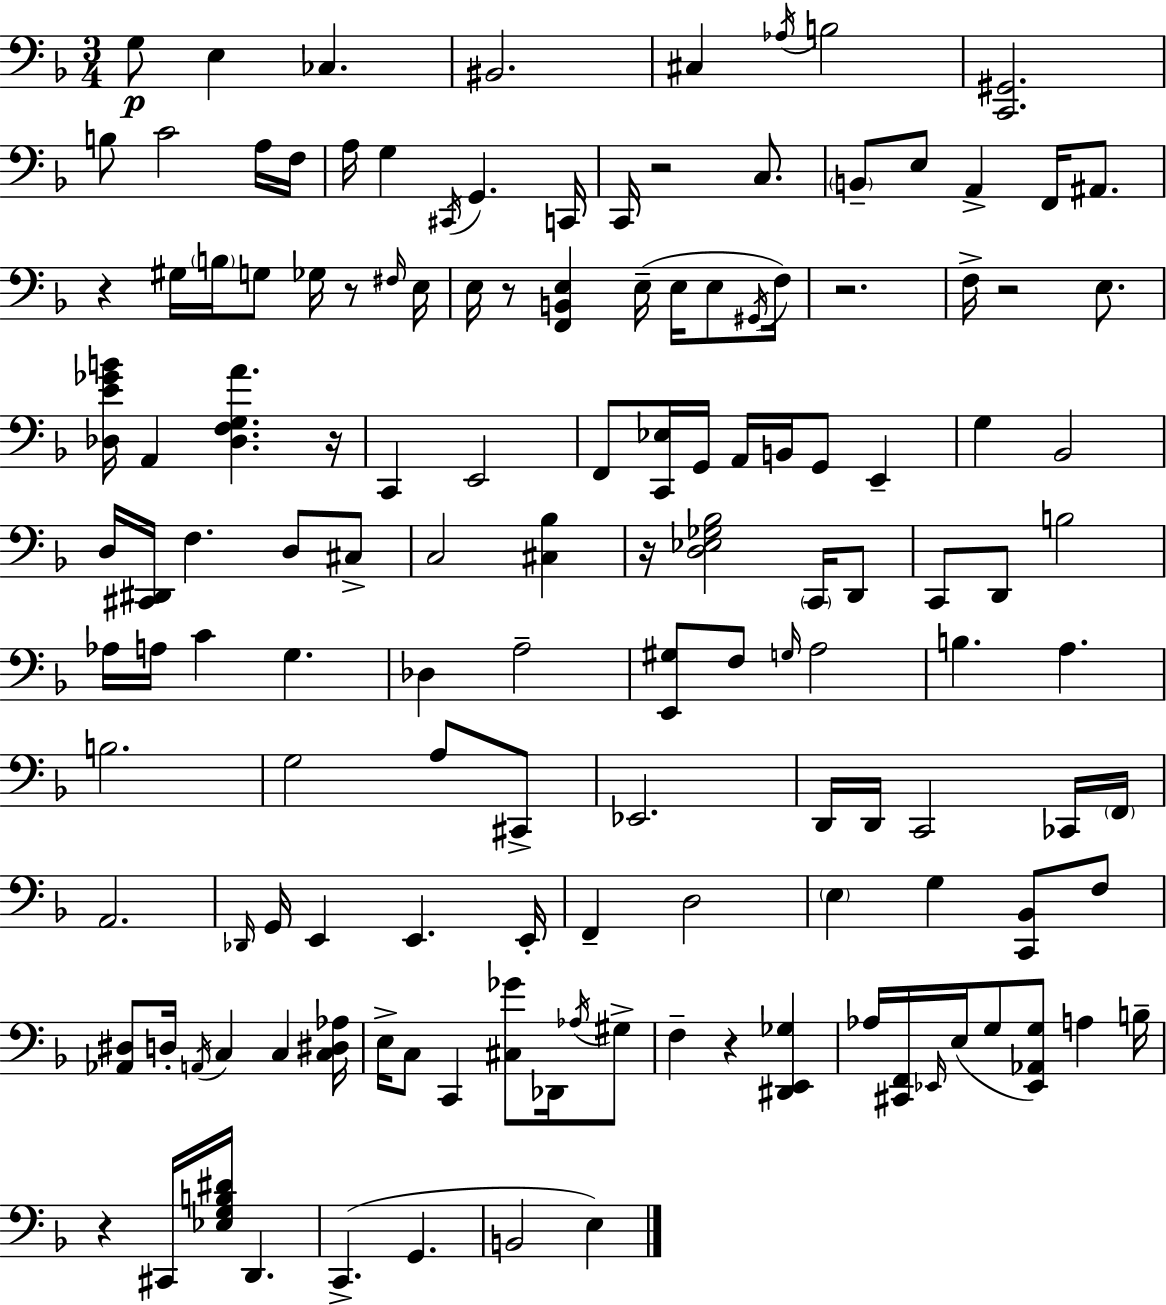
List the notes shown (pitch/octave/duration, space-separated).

G3/e E3/q Cb3/q. B#2/h. C#3/q {Ab3/s} B3/h [C2,G#2]/h. B3/e C4/h A3/s F3/s A3/s G3/q {C#2/s} G2/q. C2/s C2/s R/h C3/e. B2/e E3/e A2/q F2/s A#2/e. R/q G#3/s B3/s G3/e Gb3/s R/e {F#3/s} E3/s E3/s R/e [F2,B2,E3]/q E3/s E3/s E3/e {G#2/s} F3/s R/h. F3/s R/h E3/e. [Db3,E4,Gb4,B4]/s A2/q [Db3,F3,G3,A4]/q. R/s C2/q E2/h F2/e [C2,Eb3]/s G2/s A2/s B2/s G2/e E2/q G3/q Bb2/h D3/s [C#2,D#2]/s F3/q. D3/e C#3/e C3/h [C#3,Bb3]/q R/s [D3,Eb3,Gb3,Bb3]/h C2/s D2/e C2/e D2/e B3/h Ab3/s A3/s C4/q G3/q. Db3/q A3/h [E2,G#3]/e F3/e {G3/s} A3/h B3/q. A3/q. B3/h. G3/h A3/e C#2/e Eb2/h. D2/s D2/s C2/h Cb2/s F2/s A2/h. {Db2/s} G2/s E2/q E2/q. E2/s F2/q D3/h E3/q G3/q [C2,Bb2]/e F3/e [Ab2,D#3]/e D3/s {A2/s} C3/q C3/q [C3,D#3,Ab3]/s E3/s C3/e C2/q [C#3,Gb4]/e Db2/s {Ab3/s} G#3/e F3/q R/q [D#2,E2,Gb3]/q Ab3/s [C#2,F2]/s {Eb2/s} E3/s G3/e [Eb2,Ab2,G3]/e A3/q B3/s R/q C#2/s [Eb3,G3,B3,D#4]/s D2/q. C2/q. G2/q. B2/h E3/q